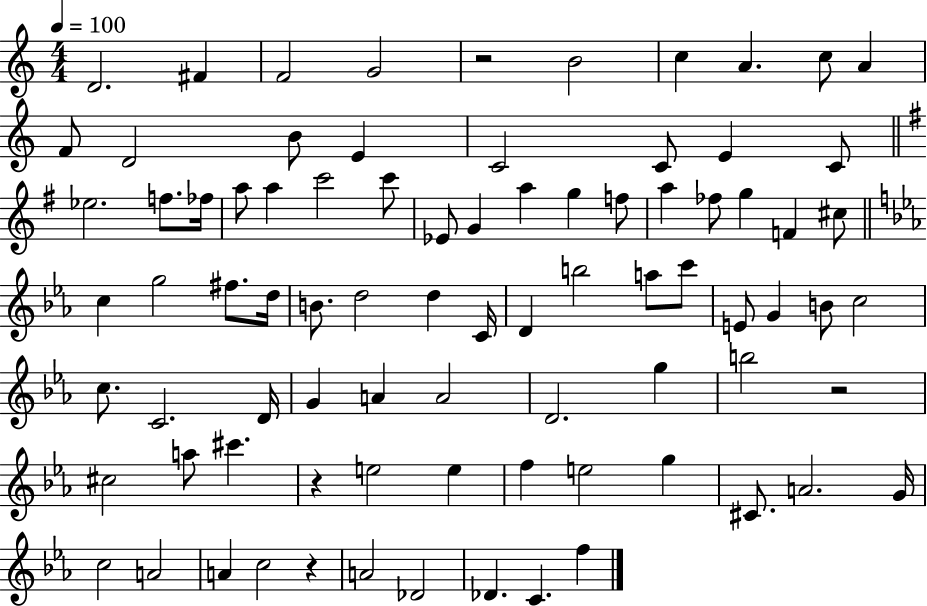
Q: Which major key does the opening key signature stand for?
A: C major